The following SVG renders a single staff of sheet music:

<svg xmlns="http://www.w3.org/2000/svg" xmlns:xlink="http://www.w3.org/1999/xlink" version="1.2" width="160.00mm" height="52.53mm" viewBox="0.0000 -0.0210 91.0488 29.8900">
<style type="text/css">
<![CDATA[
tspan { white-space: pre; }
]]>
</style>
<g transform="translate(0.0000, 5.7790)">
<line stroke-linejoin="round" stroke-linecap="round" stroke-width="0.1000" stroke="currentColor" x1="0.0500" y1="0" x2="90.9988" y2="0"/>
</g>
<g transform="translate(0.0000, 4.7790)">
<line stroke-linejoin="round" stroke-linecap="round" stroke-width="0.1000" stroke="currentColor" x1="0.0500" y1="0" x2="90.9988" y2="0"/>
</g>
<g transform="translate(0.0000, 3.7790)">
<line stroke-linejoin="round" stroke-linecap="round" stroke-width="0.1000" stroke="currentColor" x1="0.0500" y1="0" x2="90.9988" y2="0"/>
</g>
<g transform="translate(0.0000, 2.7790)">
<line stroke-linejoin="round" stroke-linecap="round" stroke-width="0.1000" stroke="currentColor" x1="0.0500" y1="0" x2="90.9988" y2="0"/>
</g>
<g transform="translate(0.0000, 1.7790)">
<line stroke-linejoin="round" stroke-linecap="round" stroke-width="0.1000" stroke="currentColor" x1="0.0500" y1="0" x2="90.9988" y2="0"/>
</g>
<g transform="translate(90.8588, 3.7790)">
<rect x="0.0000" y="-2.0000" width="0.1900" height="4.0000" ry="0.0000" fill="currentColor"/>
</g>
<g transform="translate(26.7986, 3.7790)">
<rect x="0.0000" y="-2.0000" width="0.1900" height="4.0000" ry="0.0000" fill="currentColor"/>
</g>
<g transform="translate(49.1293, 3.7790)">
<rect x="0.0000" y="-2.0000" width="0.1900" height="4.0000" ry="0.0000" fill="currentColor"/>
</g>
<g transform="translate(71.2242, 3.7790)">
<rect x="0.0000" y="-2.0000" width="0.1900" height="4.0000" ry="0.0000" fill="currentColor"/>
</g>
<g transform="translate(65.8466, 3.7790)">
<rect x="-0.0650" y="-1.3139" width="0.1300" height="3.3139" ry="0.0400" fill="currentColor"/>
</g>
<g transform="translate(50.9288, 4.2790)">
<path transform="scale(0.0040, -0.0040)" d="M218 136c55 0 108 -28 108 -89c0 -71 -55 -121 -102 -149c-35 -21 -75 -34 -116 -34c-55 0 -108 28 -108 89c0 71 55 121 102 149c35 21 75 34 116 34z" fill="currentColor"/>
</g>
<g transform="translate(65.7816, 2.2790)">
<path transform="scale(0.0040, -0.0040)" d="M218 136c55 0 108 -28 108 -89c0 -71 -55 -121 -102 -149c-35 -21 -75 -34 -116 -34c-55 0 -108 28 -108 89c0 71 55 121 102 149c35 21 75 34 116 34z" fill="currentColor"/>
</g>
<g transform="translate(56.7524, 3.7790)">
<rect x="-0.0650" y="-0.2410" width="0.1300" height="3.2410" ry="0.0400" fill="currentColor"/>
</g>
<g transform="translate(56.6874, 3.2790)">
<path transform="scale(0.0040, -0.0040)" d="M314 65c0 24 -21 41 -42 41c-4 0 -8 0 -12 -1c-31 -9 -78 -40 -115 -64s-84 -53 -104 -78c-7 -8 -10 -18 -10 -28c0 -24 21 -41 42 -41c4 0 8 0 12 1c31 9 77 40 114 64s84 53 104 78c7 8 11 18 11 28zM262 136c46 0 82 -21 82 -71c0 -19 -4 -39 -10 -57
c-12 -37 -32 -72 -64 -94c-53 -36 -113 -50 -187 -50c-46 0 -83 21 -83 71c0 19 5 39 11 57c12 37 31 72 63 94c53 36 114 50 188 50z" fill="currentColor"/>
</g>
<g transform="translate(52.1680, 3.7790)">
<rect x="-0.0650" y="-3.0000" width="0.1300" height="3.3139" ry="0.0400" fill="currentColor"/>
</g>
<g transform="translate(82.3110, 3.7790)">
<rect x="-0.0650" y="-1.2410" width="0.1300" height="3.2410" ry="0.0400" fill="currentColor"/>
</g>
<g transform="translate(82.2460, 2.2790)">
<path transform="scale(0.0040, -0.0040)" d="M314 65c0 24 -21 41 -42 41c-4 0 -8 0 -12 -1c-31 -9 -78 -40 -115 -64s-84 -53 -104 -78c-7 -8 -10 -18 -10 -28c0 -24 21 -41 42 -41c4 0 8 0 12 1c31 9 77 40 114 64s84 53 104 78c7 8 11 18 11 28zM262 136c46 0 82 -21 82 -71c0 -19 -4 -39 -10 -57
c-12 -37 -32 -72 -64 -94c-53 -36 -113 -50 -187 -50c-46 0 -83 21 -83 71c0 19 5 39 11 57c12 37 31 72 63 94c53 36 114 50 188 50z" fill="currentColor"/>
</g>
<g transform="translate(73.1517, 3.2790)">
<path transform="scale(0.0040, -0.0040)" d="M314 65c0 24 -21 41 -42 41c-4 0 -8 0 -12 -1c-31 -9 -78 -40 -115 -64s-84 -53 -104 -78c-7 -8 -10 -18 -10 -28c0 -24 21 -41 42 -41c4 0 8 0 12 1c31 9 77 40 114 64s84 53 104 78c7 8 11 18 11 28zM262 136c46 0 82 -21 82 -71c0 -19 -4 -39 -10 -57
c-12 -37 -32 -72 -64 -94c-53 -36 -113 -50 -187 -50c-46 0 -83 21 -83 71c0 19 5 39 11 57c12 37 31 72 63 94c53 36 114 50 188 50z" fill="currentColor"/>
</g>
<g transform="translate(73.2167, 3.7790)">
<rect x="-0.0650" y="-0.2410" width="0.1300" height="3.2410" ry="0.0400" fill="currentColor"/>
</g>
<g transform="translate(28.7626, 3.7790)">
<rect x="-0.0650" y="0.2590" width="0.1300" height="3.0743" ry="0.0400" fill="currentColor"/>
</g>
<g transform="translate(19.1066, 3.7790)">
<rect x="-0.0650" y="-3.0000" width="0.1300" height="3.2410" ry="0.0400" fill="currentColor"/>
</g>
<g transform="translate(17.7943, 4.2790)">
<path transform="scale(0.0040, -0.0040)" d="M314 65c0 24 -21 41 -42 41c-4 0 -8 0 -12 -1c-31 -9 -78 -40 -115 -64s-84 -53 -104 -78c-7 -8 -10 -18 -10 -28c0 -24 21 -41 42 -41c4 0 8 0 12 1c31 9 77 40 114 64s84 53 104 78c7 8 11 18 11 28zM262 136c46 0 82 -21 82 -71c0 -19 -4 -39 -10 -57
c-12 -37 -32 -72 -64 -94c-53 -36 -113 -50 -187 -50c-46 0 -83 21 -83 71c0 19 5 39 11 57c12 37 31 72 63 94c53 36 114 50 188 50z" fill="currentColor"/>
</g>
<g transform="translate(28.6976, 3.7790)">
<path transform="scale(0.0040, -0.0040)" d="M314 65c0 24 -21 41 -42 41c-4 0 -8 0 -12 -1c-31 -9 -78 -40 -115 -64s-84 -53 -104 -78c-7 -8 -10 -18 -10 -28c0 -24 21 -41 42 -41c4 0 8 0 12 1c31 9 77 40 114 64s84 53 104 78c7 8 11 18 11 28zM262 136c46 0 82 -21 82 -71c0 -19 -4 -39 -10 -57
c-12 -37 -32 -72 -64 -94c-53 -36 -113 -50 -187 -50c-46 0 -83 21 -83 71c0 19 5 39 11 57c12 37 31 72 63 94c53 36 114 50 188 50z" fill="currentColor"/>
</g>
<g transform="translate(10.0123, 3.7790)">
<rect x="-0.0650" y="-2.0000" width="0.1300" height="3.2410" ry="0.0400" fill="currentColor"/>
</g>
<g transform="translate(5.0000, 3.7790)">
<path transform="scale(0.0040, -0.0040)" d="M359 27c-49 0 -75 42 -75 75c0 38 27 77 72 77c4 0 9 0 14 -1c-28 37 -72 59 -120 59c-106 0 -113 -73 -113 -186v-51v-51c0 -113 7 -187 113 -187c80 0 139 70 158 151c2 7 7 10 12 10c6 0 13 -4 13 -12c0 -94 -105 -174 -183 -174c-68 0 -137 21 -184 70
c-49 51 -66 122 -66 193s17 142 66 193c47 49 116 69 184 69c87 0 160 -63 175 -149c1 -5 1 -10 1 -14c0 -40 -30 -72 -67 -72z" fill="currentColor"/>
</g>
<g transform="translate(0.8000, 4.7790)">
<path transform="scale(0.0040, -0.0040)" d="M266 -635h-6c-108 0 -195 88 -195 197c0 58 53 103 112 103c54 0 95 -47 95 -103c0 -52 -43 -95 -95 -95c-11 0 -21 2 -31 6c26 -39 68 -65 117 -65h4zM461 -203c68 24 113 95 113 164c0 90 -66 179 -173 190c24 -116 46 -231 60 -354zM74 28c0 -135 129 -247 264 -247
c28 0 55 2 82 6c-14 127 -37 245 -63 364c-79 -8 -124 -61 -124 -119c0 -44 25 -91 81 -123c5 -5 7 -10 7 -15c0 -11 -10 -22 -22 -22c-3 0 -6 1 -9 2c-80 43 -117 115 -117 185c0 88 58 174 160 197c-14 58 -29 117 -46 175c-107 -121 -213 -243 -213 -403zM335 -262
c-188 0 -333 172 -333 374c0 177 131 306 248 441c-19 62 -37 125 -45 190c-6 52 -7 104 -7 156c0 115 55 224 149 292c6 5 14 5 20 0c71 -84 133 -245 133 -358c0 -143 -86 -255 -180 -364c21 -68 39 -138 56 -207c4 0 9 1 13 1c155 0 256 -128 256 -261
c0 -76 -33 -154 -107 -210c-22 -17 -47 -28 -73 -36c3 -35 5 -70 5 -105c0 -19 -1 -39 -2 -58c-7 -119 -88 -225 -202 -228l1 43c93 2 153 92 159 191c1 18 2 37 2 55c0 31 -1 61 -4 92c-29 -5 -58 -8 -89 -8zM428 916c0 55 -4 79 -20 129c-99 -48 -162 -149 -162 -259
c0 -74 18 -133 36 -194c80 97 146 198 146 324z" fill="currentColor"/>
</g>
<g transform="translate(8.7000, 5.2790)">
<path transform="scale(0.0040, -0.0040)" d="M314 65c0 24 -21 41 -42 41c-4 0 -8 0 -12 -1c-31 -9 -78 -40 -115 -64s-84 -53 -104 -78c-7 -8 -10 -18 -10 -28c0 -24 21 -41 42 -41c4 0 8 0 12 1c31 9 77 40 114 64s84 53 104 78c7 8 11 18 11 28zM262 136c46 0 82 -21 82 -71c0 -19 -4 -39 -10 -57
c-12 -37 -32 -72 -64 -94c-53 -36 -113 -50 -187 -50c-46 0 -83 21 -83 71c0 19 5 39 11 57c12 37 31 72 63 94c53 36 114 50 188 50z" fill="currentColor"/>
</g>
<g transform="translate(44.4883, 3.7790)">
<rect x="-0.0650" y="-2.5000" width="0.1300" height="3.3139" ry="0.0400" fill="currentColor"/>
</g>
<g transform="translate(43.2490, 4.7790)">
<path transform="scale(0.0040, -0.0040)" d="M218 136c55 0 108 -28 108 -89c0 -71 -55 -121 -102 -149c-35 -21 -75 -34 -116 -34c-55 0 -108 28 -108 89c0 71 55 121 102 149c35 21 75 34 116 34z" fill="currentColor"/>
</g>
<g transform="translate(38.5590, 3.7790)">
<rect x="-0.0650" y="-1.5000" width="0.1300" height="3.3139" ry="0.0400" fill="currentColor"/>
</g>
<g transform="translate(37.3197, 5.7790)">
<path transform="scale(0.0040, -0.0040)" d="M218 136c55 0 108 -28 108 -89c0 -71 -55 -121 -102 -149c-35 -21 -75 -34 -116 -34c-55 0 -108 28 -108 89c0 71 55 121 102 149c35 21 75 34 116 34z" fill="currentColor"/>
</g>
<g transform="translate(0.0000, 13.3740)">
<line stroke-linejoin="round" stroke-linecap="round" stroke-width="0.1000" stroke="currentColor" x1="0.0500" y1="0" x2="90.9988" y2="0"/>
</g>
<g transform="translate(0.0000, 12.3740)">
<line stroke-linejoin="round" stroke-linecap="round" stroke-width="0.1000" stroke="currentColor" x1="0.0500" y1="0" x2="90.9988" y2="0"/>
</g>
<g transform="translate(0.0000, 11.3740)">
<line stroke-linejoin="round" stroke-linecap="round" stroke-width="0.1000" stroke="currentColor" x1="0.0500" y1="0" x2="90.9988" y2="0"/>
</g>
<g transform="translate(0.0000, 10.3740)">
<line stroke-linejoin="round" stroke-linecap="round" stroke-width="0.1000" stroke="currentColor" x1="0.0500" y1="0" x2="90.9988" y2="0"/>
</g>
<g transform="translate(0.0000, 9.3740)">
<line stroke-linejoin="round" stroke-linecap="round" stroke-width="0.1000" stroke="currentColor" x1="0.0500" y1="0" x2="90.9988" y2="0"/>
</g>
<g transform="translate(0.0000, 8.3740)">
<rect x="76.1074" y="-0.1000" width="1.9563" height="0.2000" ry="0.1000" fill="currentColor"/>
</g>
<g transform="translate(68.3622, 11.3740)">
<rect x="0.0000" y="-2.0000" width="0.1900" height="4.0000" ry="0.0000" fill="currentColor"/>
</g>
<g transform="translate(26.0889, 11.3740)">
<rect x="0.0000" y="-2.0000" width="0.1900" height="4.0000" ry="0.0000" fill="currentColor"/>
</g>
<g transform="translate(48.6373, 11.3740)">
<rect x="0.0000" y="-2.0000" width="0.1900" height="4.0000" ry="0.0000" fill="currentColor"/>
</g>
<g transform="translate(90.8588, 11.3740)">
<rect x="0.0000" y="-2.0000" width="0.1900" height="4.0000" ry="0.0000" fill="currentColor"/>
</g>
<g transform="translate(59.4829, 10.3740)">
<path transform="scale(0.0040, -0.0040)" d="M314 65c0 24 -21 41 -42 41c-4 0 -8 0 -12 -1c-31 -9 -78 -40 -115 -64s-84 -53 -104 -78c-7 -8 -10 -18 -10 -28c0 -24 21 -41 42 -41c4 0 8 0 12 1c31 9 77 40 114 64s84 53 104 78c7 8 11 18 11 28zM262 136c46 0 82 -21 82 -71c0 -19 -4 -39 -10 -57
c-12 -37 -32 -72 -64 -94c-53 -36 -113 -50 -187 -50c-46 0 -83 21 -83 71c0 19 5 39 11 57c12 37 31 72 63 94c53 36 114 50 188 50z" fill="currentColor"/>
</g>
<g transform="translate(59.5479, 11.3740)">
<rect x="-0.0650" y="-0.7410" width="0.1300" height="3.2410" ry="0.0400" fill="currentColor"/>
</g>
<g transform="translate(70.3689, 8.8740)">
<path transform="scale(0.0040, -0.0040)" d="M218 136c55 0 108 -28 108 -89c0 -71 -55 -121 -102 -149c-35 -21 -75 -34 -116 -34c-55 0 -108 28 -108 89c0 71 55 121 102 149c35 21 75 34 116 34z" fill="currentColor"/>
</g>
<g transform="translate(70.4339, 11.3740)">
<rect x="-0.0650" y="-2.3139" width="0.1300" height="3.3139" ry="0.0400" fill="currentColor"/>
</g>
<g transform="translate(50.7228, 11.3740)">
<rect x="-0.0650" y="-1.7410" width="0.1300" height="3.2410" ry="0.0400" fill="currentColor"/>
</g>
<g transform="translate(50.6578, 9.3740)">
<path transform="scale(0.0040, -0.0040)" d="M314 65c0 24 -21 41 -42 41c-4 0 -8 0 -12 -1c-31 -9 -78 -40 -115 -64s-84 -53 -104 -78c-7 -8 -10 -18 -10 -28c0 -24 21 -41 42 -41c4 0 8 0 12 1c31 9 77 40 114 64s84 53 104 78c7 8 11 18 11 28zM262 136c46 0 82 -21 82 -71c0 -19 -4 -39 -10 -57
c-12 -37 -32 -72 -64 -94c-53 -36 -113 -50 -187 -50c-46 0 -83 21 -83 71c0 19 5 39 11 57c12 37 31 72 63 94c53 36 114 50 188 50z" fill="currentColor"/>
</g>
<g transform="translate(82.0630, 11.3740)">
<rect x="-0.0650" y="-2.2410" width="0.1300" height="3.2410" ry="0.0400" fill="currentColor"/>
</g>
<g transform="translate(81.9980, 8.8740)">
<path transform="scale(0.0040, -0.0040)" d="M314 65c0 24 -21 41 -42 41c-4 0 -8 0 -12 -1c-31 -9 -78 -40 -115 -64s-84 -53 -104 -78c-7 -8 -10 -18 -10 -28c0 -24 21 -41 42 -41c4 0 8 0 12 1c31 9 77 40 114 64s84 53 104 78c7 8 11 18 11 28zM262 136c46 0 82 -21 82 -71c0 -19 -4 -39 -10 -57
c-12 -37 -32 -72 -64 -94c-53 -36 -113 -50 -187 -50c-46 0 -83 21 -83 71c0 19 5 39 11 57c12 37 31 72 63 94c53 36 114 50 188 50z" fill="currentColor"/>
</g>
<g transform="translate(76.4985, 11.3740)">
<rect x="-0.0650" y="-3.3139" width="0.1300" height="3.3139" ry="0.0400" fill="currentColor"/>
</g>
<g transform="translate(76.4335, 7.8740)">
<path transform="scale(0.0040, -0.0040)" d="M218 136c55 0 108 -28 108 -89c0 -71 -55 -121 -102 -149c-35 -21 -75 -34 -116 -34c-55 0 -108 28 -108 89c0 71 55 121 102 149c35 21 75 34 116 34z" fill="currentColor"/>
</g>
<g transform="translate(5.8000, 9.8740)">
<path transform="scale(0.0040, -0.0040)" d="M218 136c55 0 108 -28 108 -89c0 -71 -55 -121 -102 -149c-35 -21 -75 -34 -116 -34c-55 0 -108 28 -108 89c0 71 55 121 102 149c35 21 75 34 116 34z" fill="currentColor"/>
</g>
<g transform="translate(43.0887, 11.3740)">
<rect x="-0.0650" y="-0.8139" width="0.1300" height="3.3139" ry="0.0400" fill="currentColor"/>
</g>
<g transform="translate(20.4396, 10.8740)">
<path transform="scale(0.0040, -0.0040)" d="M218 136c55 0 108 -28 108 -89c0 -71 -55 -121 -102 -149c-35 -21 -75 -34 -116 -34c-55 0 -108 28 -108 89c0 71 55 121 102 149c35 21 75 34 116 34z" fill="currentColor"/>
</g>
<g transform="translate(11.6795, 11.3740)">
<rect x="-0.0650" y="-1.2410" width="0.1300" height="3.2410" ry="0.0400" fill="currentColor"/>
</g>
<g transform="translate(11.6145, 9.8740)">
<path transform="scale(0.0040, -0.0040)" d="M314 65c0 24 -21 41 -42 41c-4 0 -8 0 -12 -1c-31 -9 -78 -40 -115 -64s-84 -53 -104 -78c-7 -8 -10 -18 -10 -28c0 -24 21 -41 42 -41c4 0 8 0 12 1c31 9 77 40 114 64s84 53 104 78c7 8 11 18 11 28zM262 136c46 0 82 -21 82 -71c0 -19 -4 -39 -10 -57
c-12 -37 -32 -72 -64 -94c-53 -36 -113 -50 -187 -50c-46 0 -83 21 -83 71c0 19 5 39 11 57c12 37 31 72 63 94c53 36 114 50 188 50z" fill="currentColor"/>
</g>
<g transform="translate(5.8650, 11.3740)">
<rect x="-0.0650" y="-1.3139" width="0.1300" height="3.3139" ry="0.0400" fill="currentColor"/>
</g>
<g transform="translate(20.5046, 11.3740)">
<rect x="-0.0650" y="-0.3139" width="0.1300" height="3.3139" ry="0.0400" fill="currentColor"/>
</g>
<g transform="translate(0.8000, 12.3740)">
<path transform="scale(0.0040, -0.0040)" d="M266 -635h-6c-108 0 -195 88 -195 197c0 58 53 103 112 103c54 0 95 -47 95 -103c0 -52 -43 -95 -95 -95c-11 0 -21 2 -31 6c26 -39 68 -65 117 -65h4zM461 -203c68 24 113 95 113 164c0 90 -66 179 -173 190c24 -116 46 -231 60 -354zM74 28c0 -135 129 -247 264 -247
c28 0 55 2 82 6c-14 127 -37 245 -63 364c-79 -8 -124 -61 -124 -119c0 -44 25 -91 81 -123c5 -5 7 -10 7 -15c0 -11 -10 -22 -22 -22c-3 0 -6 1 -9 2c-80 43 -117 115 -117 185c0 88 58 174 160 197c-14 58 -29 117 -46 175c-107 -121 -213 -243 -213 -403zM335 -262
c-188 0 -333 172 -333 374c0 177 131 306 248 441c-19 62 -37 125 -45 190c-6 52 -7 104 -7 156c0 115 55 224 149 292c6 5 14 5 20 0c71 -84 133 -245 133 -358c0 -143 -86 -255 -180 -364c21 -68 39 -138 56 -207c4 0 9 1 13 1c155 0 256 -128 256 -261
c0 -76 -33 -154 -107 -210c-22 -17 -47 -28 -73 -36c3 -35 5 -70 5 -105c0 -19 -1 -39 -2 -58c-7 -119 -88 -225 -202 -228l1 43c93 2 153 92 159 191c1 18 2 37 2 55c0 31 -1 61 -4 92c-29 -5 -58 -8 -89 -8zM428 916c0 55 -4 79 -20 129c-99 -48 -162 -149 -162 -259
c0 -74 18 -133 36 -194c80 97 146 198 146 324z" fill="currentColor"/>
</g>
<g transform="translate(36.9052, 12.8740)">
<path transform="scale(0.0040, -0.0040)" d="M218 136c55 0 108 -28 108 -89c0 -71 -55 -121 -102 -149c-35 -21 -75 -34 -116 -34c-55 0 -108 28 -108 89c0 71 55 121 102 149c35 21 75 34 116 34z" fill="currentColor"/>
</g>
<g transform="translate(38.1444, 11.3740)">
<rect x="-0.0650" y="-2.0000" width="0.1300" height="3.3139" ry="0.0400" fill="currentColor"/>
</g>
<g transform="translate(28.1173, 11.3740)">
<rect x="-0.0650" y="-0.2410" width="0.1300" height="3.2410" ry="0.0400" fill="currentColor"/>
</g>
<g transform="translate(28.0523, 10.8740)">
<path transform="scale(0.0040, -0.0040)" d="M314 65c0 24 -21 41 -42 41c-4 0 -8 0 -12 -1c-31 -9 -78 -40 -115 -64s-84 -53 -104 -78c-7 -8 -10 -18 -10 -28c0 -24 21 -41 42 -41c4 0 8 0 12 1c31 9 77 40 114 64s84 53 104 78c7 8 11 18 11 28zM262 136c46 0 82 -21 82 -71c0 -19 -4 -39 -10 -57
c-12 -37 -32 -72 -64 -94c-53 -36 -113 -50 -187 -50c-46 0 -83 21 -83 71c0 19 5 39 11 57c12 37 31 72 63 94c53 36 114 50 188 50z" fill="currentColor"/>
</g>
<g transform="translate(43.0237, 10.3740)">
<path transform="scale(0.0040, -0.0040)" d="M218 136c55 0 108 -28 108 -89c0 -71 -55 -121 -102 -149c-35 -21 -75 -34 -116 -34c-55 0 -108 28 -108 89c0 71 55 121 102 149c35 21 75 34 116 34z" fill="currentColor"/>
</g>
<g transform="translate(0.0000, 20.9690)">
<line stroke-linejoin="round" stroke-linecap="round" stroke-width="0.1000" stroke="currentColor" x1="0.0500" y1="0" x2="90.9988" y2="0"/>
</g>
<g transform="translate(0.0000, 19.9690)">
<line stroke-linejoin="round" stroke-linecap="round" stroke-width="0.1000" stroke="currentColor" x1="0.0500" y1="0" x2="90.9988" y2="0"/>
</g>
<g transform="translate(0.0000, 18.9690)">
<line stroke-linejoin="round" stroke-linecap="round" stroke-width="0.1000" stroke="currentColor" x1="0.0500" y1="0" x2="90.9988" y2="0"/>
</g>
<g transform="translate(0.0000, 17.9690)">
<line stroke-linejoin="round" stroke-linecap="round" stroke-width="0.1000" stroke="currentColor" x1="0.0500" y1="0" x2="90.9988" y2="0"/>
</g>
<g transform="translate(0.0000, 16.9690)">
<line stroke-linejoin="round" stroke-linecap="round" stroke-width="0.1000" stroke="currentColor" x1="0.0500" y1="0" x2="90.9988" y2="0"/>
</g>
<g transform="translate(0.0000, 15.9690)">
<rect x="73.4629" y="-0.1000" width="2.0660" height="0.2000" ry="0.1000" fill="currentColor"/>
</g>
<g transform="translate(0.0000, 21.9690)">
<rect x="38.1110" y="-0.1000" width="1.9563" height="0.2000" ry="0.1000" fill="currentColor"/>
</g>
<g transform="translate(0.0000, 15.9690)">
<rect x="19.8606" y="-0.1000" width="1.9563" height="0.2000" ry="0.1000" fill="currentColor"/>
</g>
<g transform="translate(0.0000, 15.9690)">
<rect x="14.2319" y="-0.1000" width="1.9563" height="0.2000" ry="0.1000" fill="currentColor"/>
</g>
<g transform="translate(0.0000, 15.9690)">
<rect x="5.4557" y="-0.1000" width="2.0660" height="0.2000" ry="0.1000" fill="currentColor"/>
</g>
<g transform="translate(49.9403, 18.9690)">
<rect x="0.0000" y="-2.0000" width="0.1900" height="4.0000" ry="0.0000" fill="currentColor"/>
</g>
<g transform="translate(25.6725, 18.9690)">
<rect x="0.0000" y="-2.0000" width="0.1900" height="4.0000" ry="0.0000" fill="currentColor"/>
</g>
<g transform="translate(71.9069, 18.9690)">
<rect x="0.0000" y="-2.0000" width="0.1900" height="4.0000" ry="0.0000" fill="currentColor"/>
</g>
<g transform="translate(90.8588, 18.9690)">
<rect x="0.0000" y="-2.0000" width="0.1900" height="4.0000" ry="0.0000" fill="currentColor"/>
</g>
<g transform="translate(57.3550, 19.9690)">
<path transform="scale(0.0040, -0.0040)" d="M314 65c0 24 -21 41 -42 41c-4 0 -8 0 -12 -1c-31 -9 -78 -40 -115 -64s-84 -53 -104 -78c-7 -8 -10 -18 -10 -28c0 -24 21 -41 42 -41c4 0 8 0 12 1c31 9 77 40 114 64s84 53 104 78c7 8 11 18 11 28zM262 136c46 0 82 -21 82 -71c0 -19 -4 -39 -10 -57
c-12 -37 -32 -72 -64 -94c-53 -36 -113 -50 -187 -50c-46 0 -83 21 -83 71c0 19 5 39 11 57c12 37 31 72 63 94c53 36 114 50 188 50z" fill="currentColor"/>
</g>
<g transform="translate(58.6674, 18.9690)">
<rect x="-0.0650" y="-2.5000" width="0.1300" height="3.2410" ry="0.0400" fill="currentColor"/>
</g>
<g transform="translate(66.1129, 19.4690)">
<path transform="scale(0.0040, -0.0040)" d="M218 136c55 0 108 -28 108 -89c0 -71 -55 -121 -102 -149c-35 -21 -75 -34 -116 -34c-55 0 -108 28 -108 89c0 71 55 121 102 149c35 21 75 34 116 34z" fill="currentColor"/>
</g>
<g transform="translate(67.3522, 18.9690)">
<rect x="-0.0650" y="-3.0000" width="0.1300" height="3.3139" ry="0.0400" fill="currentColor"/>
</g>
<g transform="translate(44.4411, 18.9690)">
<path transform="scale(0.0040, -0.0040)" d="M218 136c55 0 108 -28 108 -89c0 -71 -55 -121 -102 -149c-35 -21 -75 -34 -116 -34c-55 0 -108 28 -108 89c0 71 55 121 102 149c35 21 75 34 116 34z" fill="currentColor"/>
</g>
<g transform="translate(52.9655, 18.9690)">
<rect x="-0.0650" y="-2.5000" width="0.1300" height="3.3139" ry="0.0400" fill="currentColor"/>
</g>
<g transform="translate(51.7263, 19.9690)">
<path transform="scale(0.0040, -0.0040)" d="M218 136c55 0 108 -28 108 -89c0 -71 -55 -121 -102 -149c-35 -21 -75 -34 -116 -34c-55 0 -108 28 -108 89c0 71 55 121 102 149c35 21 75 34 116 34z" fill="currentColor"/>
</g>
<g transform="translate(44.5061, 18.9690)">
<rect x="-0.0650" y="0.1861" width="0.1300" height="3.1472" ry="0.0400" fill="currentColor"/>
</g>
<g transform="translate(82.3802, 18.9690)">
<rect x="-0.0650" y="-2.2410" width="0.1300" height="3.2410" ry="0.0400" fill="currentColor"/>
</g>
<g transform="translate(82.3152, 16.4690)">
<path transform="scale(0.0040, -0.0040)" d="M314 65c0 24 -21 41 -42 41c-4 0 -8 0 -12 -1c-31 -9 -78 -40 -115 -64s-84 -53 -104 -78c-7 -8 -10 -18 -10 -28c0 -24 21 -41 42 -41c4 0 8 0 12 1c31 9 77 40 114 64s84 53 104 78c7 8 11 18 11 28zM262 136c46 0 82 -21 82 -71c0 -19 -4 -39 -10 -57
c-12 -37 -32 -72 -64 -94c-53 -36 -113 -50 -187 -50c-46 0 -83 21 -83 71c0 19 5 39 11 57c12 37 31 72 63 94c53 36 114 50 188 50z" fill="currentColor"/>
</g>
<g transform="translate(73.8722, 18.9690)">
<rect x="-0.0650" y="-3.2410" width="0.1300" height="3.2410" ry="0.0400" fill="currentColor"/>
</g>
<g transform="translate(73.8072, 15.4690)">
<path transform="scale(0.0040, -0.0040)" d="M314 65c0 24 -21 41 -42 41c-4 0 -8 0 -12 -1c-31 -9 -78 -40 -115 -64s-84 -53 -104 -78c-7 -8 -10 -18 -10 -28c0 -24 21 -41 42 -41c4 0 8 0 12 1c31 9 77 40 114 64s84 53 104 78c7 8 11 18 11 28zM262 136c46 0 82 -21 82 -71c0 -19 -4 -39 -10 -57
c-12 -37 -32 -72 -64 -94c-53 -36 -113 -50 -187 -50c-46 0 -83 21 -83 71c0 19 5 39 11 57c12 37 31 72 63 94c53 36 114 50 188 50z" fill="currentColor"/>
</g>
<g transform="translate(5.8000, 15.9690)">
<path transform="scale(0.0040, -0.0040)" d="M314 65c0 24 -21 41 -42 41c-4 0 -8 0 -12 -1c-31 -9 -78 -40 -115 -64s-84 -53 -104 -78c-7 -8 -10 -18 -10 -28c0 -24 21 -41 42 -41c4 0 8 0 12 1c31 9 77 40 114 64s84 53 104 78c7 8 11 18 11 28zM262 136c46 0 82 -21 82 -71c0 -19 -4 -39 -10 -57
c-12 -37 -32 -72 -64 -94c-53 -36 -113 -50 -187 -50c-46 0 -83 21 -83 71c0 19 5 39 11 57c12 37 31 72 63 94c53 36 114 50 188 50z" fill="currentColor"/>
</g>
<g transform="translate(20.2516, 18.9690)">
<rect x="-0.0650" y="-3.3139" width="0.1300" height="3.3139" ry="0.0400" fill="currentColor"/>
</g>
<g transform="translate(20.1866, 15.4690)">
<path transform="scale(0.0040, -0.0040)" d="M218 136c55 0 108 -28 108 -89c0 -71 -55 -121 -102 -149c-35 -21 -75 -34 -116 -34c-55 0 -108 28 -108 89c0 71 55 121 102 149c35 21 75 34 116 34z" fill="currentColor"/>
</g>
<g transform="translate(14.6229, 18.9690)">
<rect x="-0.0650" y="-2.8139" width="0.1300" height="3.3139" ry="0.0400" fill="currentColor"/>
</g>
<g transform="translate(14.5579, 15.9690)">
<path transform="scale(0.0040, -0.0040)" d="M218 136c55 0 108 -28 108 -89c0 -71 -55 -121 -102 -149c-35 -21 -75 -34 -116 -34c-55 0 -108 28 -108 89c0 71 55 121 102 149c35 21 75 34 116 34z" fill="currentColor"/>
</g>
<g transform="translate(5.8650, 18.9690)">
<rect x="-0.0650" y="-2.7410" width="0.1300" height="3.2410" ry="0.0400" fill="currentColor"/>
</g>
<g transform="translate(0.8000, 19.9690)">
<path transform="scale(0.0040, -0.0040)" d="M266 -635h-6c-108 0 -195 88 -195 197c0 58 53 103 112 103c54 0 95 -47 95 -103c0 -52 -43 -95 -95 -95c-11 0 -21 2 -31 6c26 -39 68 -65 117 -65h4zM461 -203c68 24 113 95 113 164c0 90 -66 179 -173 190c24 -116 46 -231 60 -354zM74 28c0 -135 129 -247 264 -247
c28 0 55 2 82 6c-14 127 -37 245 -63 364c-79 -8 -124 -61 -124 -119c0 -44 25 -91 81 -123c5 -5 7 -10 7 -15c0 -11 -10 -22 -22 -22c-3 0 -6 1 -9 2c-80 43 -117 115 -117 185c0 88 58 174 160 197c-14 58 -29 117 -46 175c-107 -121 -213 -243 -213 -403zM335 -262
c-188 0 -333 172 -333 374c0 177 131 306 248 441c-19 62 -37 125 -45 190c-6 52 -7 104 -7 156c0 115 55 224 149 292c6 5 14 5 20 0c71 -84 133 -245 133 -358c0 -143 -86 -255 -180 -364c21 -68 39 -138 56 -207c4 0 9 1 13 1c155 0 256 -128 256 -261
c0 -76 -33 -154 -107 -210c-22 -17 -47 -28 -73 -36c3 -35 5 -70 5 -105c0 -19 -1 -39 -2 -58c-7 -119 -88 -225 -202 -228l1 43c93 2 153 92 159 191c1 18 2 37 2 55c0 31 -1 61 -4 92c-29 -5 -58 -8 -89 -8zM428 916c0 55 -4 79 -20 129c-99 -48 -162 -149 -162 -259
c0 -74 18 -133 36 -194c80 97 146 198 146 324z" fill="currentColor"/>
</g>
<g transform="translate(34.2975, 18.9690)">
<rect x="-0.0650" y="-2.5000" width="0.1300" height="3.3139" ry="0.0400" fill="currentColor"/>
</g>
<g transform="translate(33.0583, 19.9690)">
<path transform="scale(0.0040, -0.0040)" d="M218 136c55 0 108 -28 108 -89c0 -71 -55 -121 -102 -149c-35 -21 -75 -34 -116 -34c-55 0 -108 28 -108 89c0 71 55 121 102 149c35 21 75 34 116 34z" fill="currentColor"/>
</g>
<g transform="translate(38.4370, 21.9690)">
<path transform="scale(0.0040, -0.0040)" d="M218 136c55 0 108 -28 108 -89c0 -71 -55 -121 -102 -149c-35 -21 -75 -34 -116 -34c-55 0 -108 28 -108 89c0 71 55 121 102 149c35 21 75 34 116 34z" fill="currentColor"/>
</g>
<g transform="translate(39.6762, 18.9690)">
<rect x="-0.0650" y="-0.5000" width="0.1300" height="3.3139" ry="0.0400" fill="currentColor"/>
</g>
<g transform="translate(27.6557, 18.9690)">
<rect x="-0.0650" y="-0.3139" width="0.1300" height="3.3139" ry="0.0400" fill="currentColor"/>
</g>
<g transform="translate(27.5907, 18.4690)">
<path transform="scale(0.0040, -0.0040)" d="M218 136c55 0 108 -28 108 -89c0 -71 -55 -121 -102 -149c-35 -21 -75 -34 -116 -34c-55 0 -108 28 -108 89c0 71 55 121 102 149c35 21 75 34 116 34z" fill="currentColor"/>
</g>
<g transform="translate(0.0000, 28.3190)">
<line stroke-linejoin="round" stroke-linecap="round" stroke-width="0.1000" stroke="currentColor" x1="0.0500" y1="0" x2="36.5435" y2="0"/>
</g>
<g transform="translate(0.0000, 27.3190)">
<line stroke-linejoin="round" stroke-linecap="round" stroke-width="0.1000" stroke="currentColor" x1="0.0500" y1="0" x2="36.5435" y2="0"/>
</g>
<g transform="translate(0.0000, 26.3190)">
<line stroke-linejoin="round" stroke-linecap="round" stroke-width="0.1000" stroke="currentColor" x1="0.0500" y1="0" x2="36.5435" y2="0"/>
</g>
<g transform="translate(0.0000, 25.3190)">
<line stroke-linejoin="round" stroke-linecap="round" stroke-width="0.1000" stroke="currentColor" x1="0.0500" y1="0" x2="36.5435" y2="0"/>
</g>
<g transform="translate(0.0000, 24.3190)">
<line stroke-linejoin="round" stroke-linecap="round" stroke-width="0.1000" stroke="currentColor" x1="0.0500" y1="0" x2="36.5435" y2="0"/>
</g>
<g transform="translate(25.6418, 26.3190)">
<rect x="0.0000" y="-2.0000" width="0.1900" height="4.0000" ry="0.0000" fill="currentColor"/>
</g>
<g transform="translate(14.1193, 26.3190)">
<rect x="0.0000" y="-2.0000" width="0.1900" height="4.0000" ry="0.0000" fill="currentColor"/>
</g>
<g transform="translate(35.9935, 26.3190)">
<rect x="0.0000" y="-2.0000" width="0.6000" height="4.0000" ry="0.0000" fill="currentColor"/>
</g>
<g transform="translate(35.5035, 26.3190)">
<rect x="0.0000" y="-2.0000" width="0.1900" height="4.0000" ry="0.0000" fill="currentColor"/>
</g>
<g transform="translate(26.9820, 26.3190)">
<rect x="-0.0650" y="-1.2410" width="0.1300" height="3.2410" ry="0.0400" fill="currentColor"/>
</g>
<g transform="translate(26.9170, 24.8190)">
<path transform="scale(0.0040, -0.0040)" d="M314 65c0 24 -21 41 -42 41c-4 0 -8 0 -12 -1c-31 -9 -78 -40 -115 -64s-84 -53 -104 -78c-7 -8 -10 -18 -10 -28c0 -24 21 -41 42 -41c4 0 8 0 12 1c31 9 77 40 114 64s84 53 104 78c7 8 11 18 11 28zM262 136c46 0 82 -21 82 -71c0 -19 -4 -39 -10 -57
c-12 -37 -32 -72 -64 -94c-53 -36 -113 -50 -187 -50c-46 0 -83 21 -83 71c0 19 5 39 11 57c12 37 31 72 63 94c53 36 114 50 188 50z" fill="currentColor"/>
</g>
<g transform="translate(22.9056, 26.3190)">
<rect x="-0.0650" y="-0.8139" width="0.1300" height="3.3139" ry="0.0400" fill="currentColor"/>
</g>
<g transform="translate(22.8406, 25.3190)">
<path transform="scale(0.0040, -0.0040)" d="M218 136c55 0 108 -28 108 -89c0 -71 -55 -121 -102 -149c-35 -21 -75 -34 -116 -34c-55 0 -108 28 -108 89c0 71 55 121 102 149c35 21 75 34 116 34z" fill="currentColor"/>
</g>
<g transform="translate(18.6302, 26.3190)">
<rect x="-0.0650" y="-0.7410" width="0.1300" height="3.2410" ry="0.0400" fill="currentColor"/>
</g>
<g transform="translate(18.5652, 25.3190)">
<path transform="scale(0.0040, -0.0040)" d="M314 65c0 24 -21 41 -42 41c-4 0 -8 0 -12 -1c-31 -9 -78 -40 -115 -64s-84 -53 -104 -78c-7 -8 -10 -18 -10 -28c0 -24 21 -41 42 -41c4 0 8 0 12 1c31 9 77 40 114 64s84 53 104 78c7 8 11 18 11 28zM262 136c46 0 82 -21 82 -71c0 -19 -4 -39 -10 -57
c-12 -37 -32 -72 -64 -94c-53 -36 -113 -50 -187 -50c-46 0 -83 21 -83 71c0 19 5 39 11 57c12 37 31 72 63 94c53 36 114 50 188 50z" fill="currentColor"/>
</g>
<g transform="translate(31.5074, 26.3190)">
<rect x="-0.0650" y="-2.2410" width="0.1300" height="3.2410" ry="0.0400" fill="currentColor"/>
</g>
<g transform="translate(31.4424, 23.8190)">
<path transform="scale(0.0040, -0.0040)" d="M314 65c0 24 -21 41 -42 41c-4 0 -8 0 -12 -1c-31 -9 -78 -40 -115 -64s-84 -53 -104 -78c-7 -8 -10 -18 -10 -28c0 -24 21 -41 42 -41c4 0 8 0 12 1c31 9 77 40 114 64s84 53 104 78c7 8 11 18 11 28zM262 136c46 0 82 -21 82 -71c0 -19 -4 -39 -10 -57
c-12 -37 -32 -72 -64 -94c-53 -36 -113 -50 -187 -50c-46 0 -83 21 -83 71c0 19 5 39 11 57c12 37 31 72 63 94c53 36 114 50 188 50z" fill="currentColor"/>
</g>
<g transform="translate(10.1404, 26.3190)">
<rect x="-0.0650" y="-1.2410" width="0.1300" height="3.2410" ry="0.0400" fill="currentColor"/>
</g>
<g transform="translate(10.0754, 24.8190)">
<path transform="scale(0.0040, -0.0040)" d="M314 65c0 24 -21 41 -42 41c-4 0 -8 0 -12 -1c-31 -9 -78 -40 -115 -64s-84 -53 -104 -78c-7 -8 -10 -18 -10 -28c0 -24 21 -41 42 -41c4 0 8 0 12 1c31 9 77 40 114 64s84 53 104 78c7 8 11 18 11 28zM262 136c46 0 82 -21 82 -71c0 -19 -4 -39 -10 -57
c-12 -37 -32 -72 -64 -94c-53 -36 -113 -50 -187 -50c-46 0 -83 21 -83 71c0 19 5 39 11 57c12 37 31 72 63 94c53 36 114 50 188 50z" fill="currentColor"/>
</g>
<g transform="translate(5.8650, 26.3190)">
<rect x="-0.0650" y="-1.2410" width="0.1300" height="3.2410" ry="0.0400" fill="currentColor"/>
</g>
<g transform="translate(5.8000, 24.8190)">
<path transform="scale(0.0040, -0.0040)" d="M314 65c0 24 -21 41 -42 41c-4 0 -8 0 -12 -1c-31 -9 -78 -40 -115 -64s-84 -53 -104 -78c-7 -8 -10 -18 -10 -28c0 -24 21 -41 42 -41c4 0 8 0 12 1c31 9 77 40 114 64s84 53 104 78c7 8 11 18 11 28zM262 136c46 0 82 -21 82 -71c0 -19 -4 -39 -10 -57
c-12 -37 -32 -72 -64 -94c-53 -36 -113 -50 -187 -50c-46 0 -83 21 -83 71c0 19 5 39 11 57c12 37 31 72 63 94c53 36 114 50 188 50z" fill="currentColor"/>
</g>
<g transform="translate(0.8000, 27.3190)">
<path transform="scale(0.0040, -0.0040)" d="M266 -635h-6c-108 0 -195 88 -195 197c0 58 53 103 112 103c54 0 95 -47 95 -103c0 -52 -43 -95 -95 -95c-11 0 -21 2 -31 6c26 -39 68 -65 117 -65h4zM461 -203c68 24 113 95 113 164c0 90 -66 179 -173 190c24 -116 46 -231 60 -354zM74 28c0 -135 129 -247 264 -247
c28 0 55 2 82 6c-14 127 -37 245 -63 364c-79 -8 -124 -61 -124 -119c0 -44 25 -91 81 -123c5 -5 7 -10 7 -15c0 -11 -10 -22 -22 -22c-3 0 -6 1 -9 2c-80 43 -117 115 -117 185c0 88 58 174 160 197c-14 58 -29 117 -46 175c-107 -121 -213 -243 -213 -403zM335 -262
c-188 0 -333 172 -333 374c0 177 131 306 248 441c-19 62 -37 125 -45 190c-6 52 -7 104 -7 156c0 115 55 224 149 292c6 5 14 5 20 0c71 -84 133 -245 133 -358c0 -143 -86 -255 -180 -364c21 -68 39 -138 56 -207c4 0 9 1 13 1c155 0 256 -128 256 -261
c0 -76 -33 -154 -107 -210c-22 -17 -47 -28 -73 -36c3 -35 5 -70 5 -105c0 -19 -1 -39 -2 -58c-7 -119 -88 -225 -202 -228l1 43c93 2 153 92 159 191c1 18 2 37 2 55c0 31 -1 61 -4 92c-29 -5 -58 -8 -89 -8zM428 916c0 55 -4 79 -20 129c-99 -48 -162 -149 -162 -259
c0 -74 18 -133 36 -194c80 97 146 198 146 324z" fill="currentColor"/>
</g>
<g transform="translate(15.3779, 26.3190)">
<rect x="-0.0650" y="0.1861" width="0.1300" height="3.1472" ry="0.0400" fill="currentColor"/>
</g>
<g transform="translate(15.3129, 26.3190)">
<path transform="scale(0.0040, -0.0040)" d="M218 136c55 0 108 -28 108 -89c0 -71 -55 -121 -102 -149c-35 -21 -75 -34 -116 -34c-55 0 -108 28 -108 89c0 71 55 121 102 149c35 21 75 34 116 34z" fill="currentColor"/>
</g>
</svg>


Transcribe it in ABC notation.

X:1
T:
M:C
L:1/8
K:C
F4 A4 | B4 E2 G2 | A2 c4 e2 | c4 e4 |
e2 e4 c2 | c4 F2 d2 | f4 d4 | g2 b2 g4 |
a4 a2 b2 | c2 G2 C2 B2 | G2 G4 A2 | b4 g4 |
e4 e4 | B2 d4 d2 | e4 g4 |]